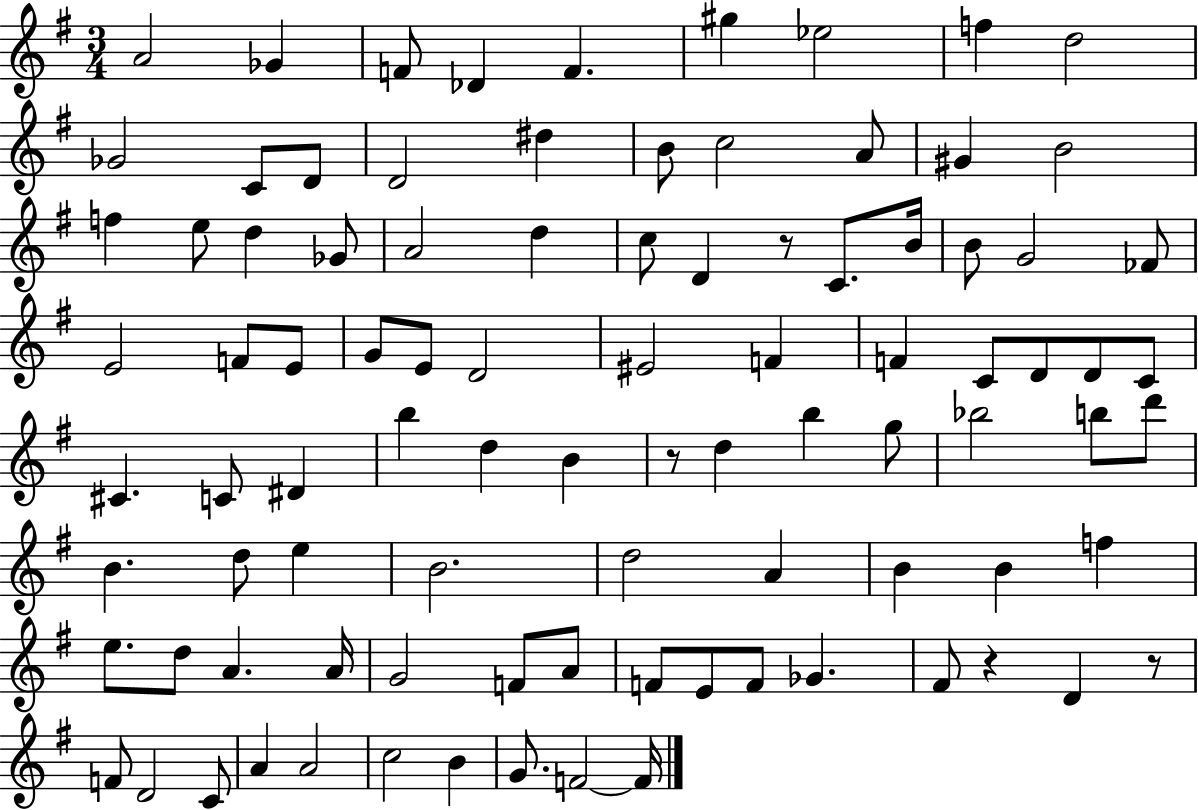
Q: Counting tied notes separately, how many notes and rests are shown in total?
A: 93